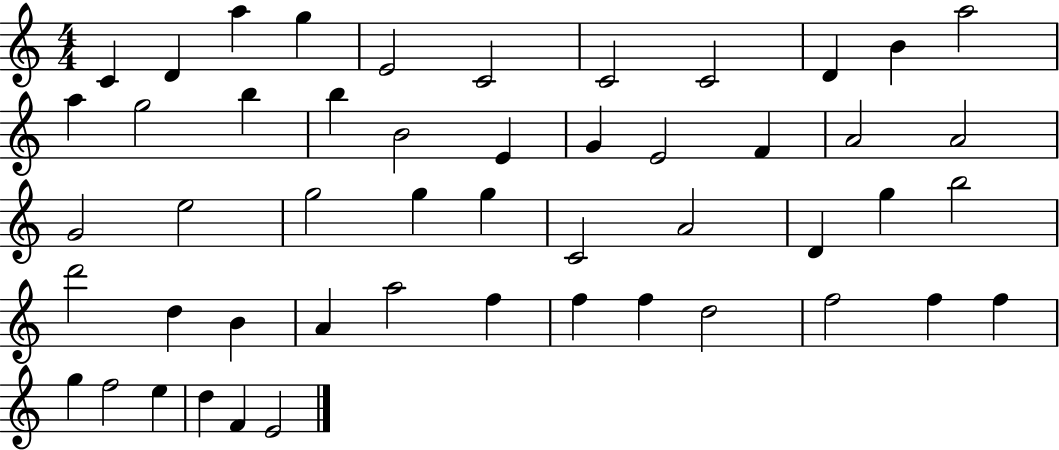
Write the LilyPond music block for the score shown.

{
  \clef treble
  \numericTimeSignature
  \time 4/4
  \key c \major
  c'4 d'4 a''4 g''4 | e'2 c'2 | c'2 c'2 | d'4 b'4 a''2 | \break a''4 g''2 b''4 | b''4 b'2 e'4 | g'4 e'2 f'4 | a'2 a'2 | \break g'2 e''2 | g''2 g''4 g''4 | c'2 a'2 | d'4 g''4 b''2 | \break d'''2 d''4 b'4 | a'4 a''2 f''4 | f''4 f''4 d''2 | f''2 f''4 f''4 | \break g''4 f''2 e''4 | d''4 f'4 e'2 | \bar "|."
}